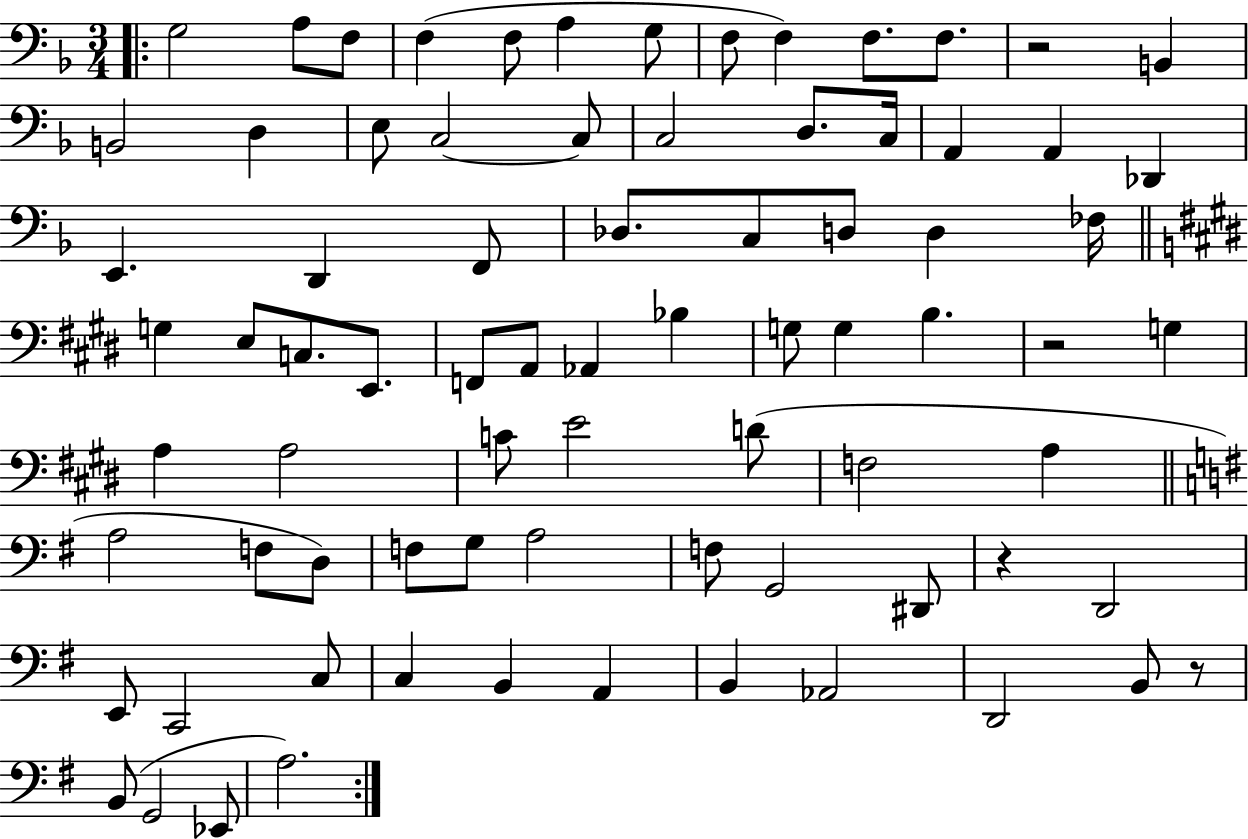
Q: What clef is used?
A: bass